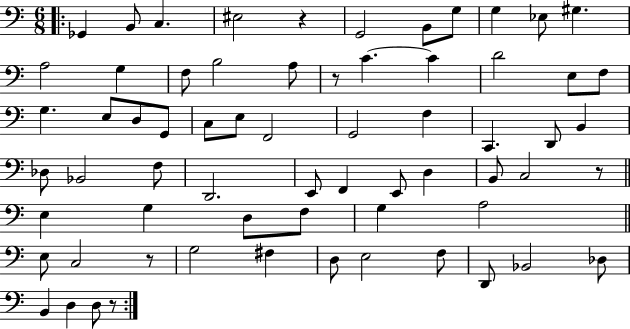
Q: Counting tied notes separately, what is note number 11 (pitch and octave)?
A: A3